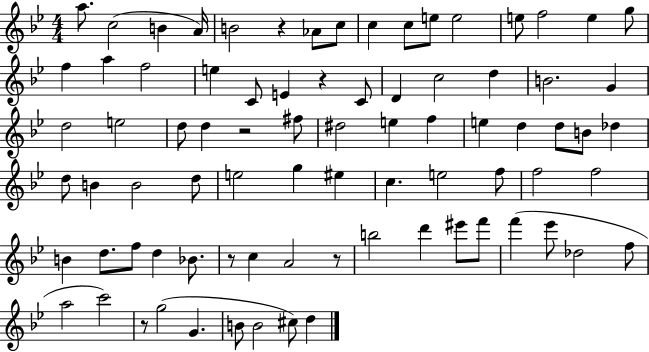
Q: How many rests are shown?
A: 6